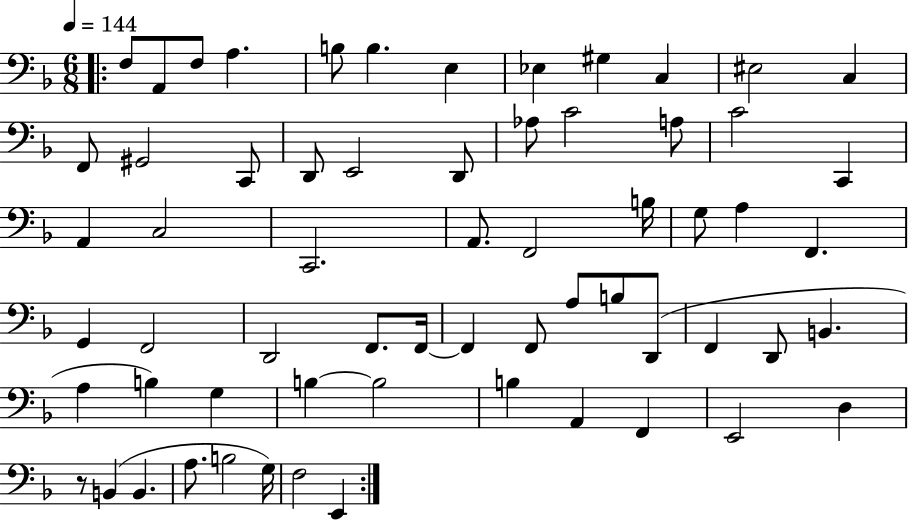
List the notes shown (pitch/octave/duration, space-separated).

F3/e A2/e F3/e A3/q. B3/e B3/q. E3/q Eb3/q G#3/q C3/q E#3/h C3/q F2/e G#2/h C2/e D2/e E2/h D2/e Ab3/e C4/h A3/e C4/h C2/q A2/q C3/h C2/h. A2/e. F2/h B3/s G3/e A3/q F2/q. G2/q F2/h D2/h F2/e. F2/s F2/q F2/e A3/e B3/e D2/e F2/q D2/e B2/q. A3/q B3/q G3/q B3/q B3/h B3/q A2/q F2/q E2/h D3/q R/e B2/q B2/q. A3/e. B3/h G3/s F3/h E2/q